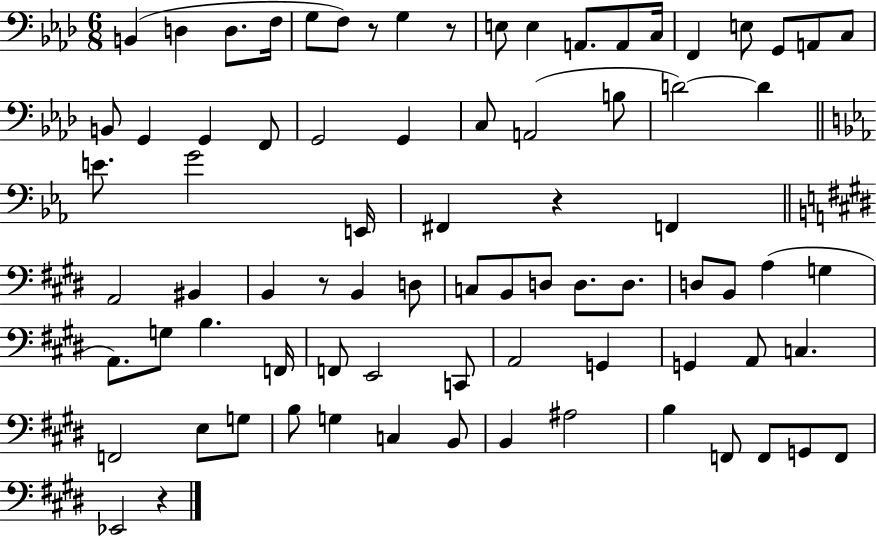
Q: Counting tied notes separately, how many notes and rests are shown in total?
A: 79